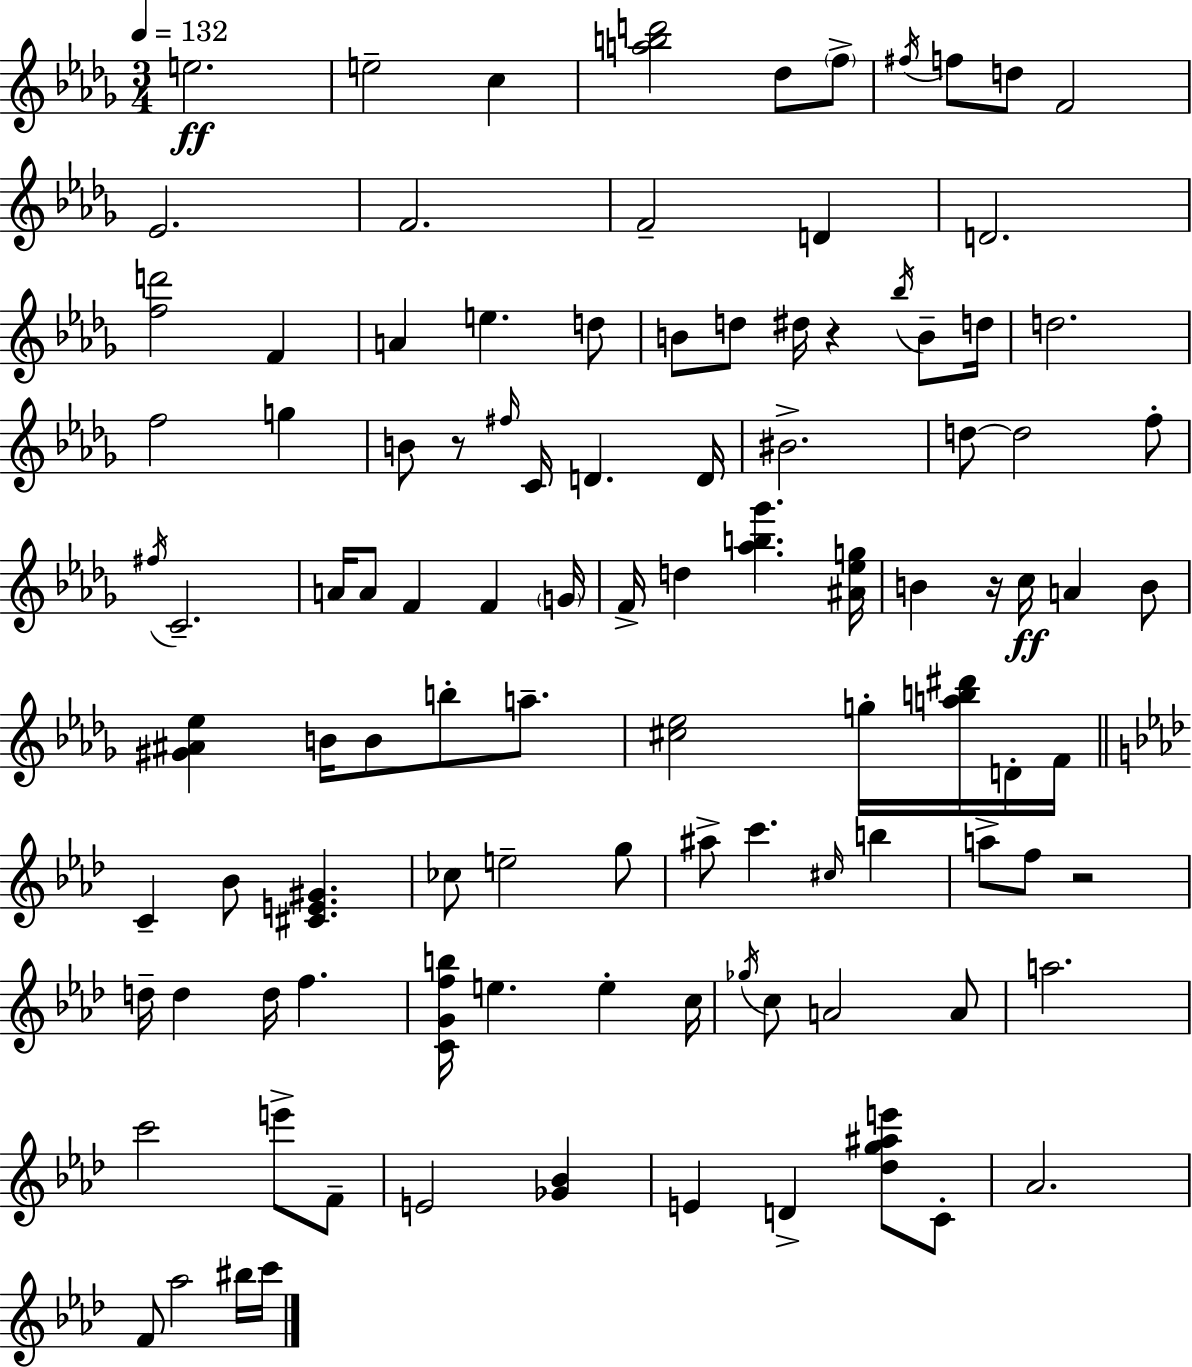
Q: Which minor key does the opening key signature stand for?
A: Bb minor